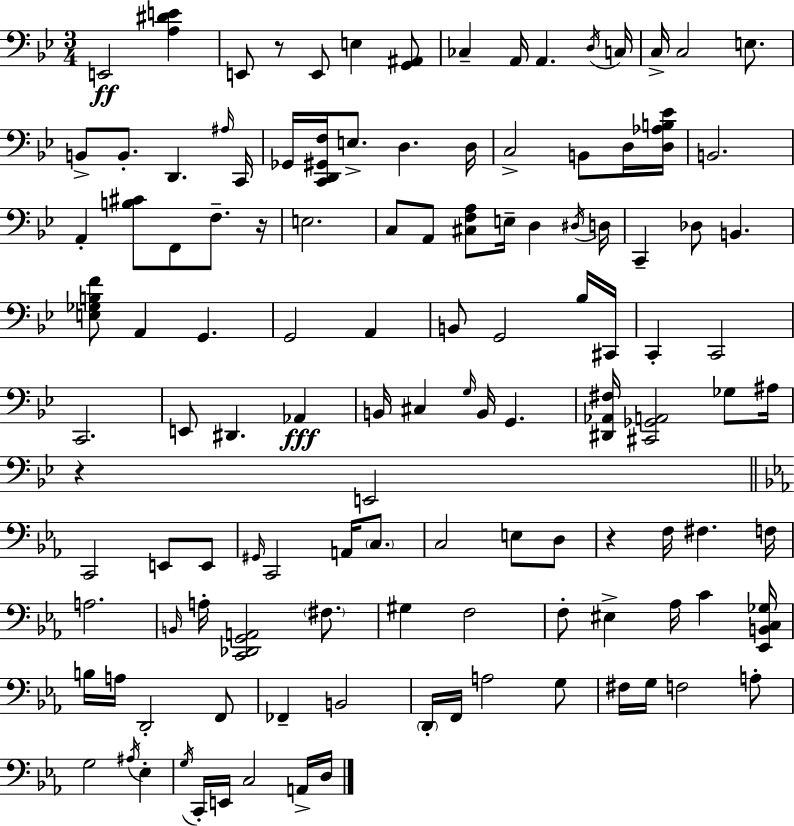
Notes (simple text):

E2/h [A3,D#4,E4]/q E2/e R/e E2/e E3/q [G2,A#2]/e Cb3/q A2/s A2/q. {D3/s} C3/s C3/s C3/h E3/e. B2/e B2/e. D2/q. {A#3/s} C2/s Gb2/s [C2,D2,G#2,F3]/s E3/e. D3/q. D3/s C3/h B2/e D3/s [D3,Ab3,B3,Eb4]/s B2/h. A2/q [B3,C#4]/e F2/e F3/e. R/s E3/h. C3/e A2/e [C#3,F3,A3]/e E3/s D3/q {D#3/s} D3/s C2/q Db3/e B2/q. [E3,Gb3,B3,F4]/e A2/q G2/q. G2/h A2/q B2/e G2/h Bb3/s C#2/s C2/q C2/h C2/h. E2/e D#2/q. Ab2/q B2/s C#3/q {G3/s} B2/s G2/q. [D#2,Ab2,F#3]/s [C#2,Gb2,A2]/h Gb3/e A#3/s R/q E2/h C2/h E2/e E2/e {G#2/s} C2/h A2/s C3/e. C3/h E3/e D3/e R/q F3/s F#3/q. F3/s A3/h. {B2/s} A3/s [C2,Db2,G2,A2]/h F#3/e. G#3/q F3/h F3/e E#3/q Ab3/s C4/q [Eb2,B2,C3,Gb3]/s B3/s A3/s D2/h F2/e Fb2/q B2/h D2/s F2/s A3/h G3/e F#3/s G3/s F3/h A3/e G3/h {A#3/s} Eb3/q {G3/s} C2/s E2/s C3/h A2/s D3/s